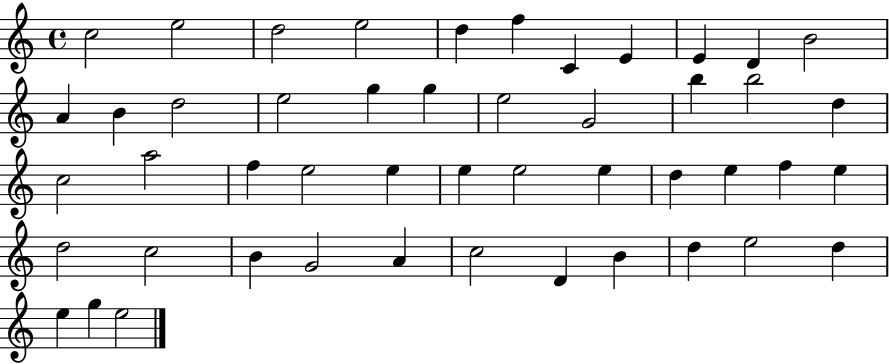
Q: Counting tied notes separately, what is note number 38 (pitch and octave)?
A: G4